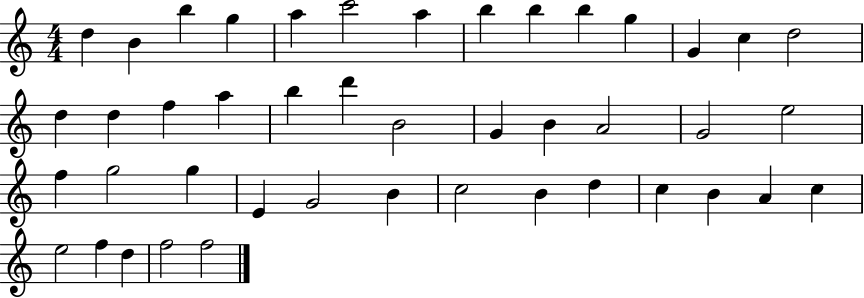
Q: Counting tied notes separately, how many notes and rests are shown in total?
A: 44